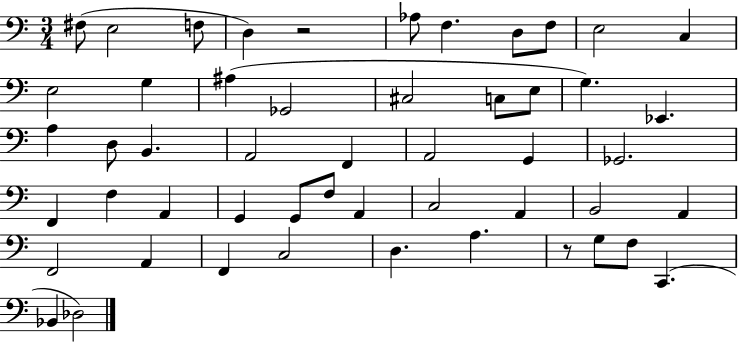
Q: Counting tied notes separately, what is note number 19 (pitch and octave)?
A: Eb2